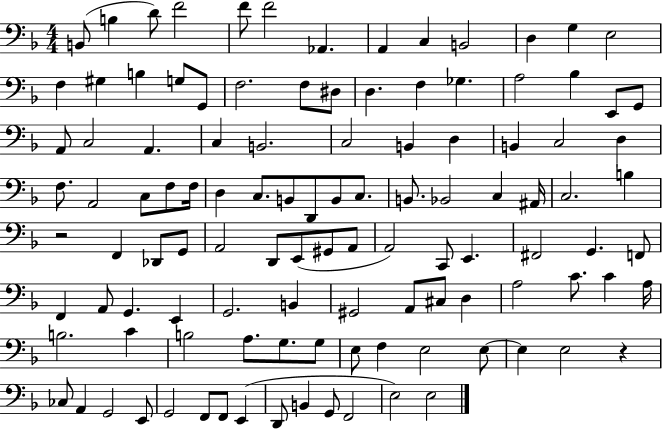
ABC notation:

X:1
T:
M:4/4
L:1/8
K:F clef=bass
(=B,, =B,2 D) F4 | F F4 _A,,3 | A,,2 C,2 =B,,4 | D,2 G,2 E,4 |
F,2 ^G,2 =B,2 =G, =G,, | F,6 F, ^D, | D,3 F,2 _G,3 | A,4 B,2 E,, G,, |
A,, C,4 A,,3 | C,2 =B,,6 | C,4 =B,,2 D,2 | =B,,2 C,4 D,2 |
F,3/2 A,,4 C, F, F,/2 | D,2 C,3/2 =B,, D,, =B,, C,3/2 | =B,,3/2 _B,,4 C,2 ^A,,/2 | C,6 =B,2 |
z4 F,,2 _D,, G,, | A,,4 D,, (E,, ^G,, A,, | A,,4) C,, E,,3 | ^F,,4 G,,3 =F,, |
F,,2 A,, G,,3 E,,2 | G,,6 =B,,2 | ^G,,4 A,, ^C, D,2 | A,4 C3/2 C2 A,/2 |
=B,6 C2 | =B,4 A,3/2 G,3/2 G, | E, F,2 E,4 E,- | E,2 E,4 z2 |
_C, A,,2 G,,4 E,, | G,,4 F,, F,, (E,,2 | D,, =B,,2 G,, F,,4 | E,4) E,4 |]